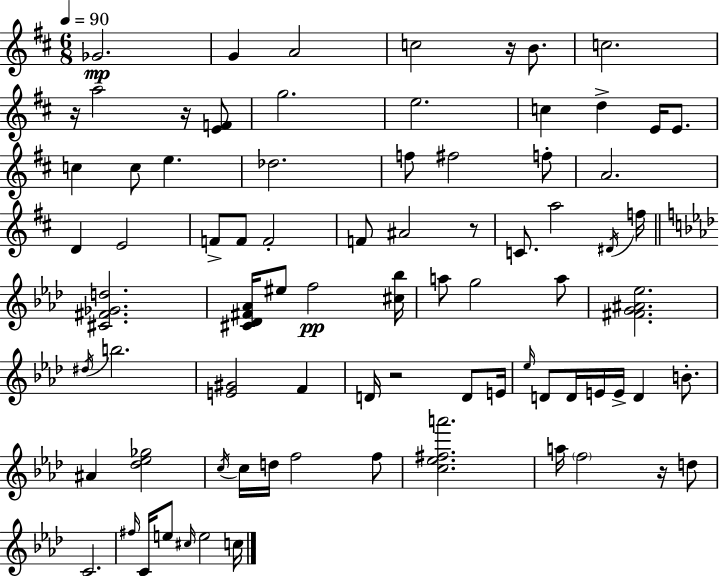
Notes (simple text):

Gb4/h. G4/q A4/h C5/h R/s B4/e. C5/h. R/s A5/h R/s [E4,F4]/e G5/h. E5/h. C5/q D5/q E4/s E4/e. C5/q C5/e E5/q. Db5/h. F5/e F#5/h F5/e A4/h. D4/q E4/h F4/e F4/e F4/h F4/e A#4/h R/e C4/e. A5/h {D#4/s} F5/s [C#4,F#4,Gb4,D5]/h. [C#4,Db4,F#4,Ab4]/s E#5/e F5/h [C#5,Bb5]/s A5/e G5/h A5/e [F#4,G4,A#4,Eb5]/h. {D#5/s} B5/h. [E4,G#4]/h F4/q D4/s R/h D4/e E4/s {Eb5/s} D4/e D4/s E4/s E4/s D4/q B4/e. A#4/q [Db5,Eb5,Gb5]/h {C5/s} C5/s D5/s F5/h F5/e [C5,Eb5,F#5,A6]/h. A5/s F5/h R/s D5/e C4/h. {F#5/s} C4/s E5/e {C#5/s} E5/h C5/s